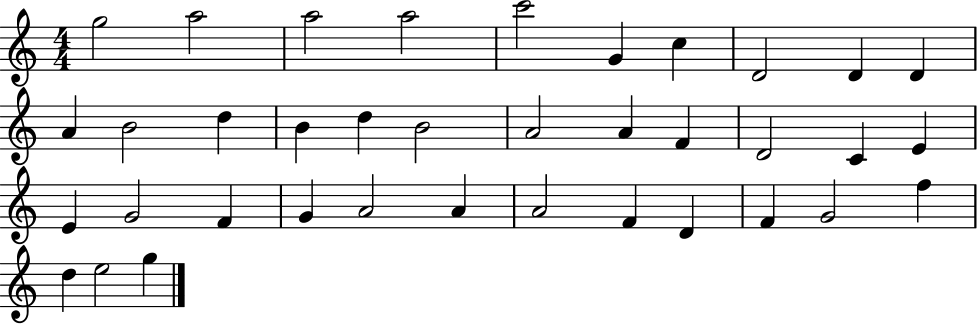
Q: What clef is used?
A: treble